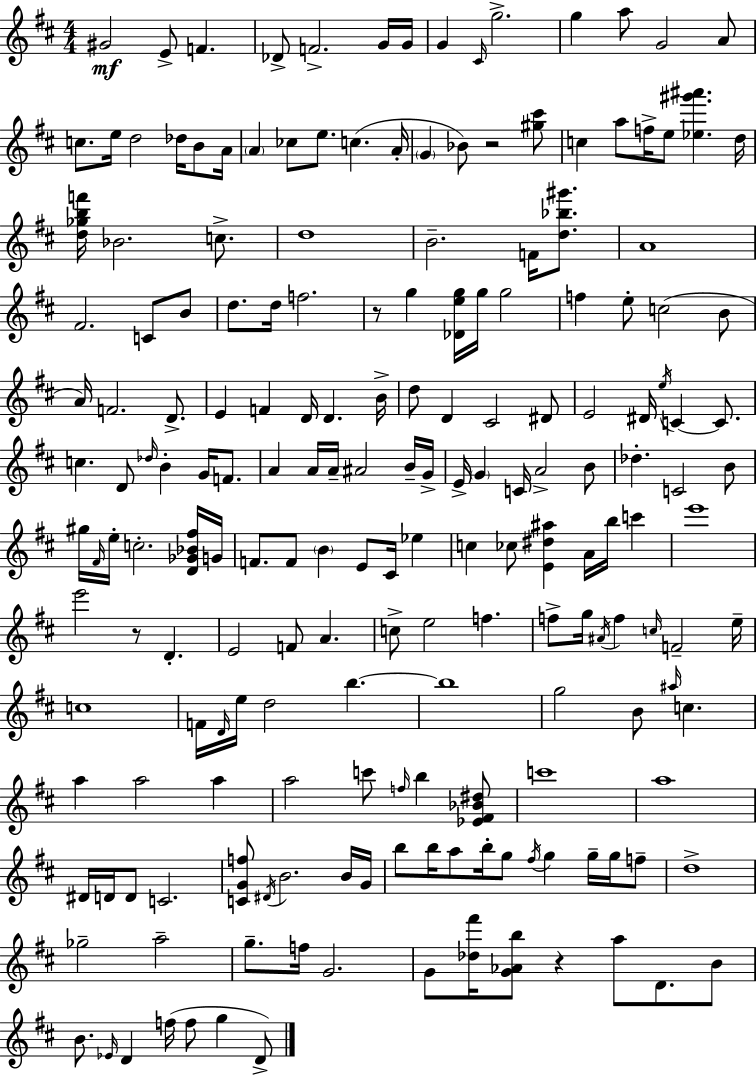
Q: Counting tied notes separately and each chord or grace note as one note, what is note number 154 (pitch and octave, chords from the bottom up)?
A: D#4